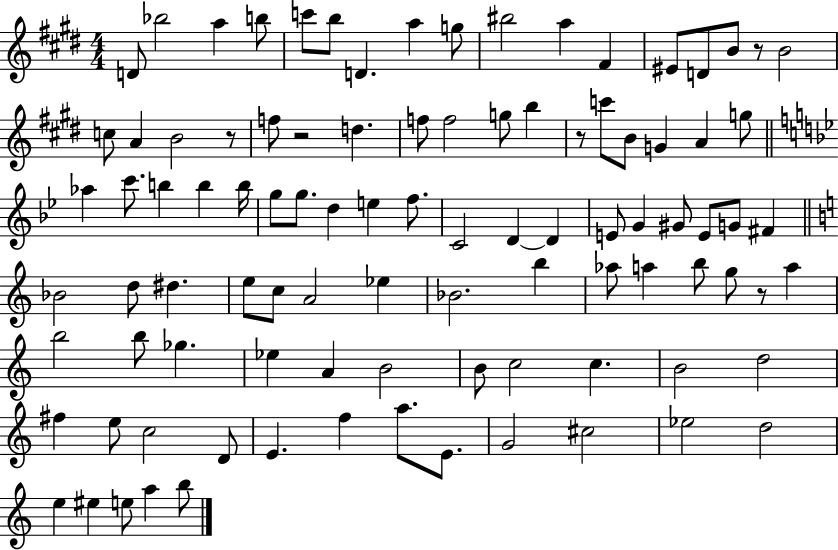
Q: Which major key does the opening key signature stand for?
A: E major